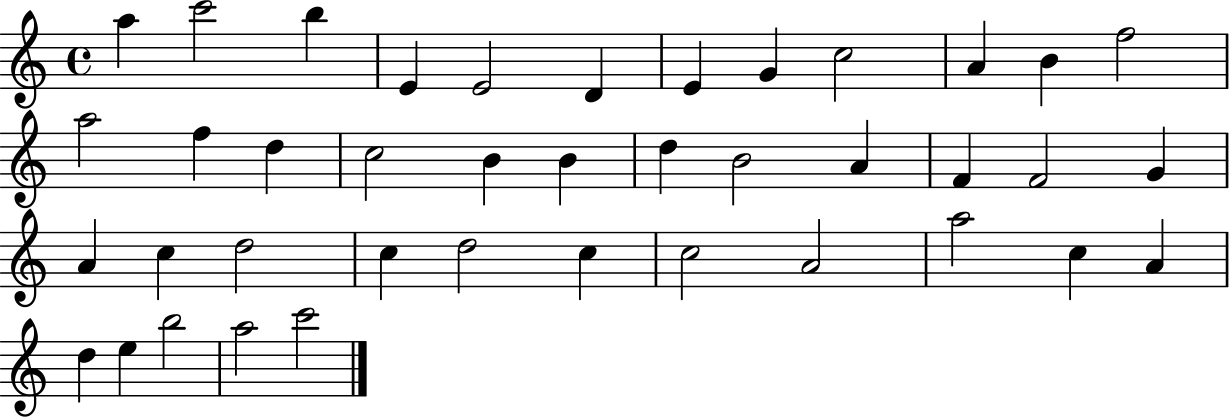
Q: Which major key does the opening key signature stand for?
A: C major